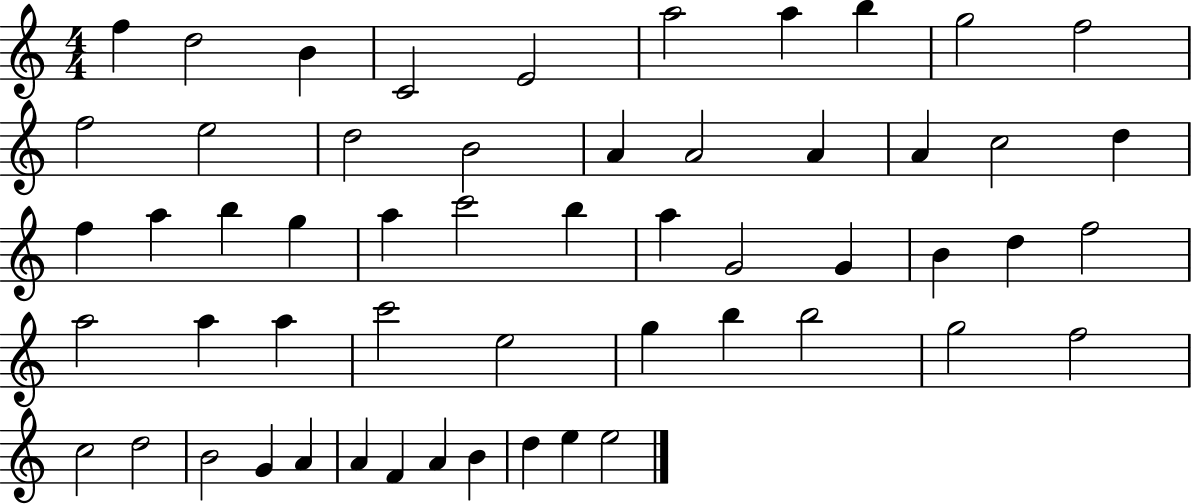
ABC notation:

X:1
T:
M:4/4
L:1/8
K:C
f2 d4 B2 | C4 E4 | a4 a2 b2 | g4 f4 |
f4 e4 | d4 B4 | A2 A4 A2 | A2 c4 d2 |
f2 a2 b2 g2 | a2 c'4 b2 | a2 G4 G2 | B2 d2 f4 |
a4 a2 a2 | c'4 e4 | g2 b2 b4 | g4 f4 |
c4 d4 | B4 G2 A2 | A2 F2 A2 B2 | d2 e2 e4 |]